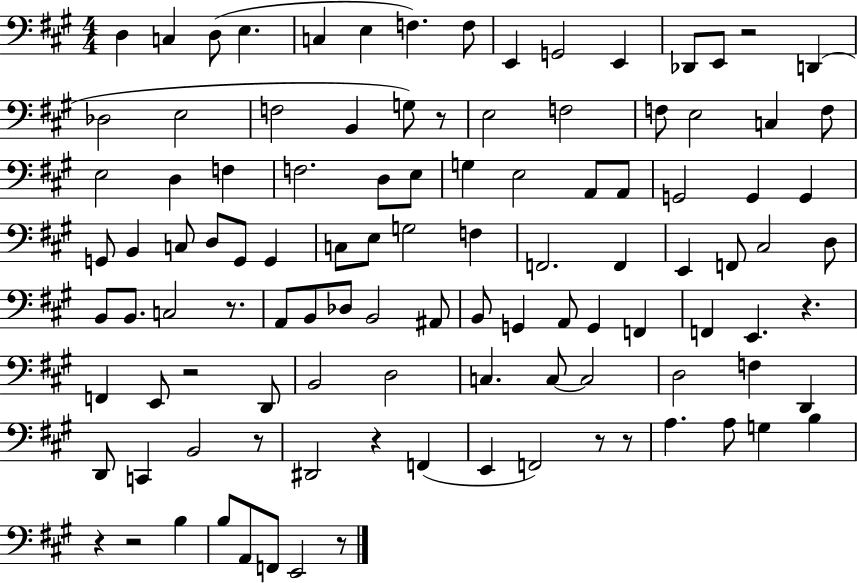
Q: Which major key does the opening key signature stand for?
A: A major